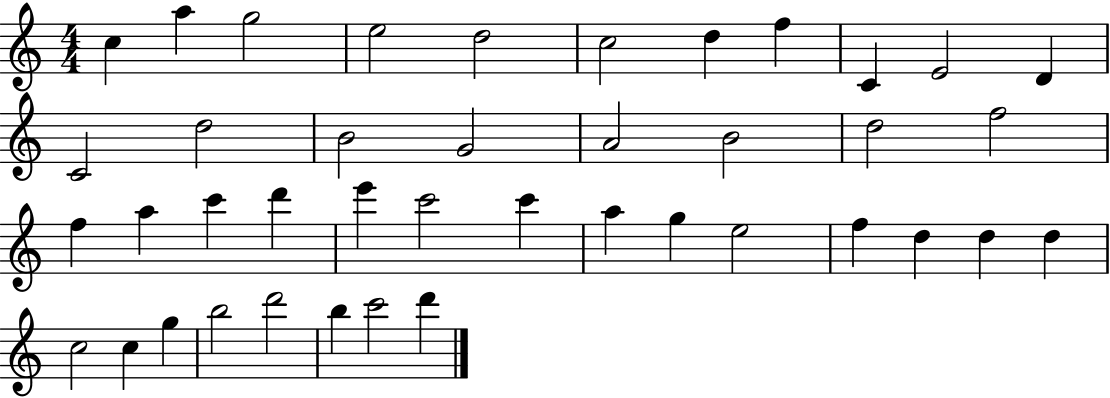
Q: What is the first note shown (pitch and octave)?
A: C5